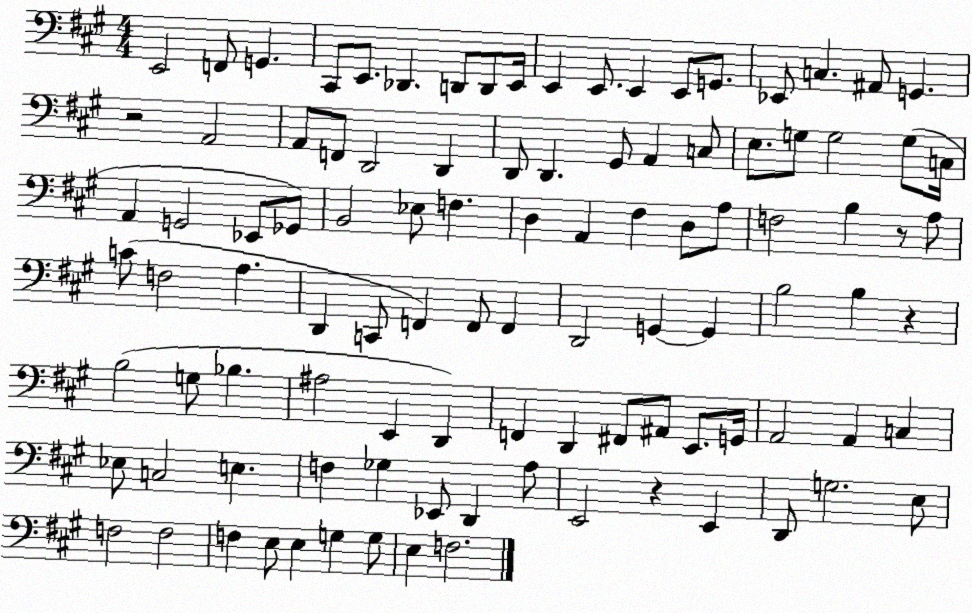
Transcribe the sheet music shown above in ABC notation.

X:1
T:
M:4/4
L:1/8
K:A clef=bass
E,,4 =F,, =G,,3 | C,, E,,3/2 _D,,3 =D,, =D,, E,,/2 | E,,2 E,,3/2 E,,2 E,, =G,,3/2 | _E,, =C,3 ^A,, =G,,3 |
z4 A,,4 | A,, =F,, D,,4 D,,2 | D,, D,,3 G,, A,,2 =C, | E,3/2 =G, =G,4 (=G, =C,/2 |
A,,2 =G,,4 _E,, _G,,) | B,,4 _E, =F,3 | D,2 A,,2 F,2 D, A, | =F,4 B,2 z A, |
(=C =F,4 A,3 | D,,2 =C,, =F,,2) =F,, =F,,2 | D,,4 =G,,2- =G,,2 | B,4 B,2 z2 |
(B,4 =G, _B,3 | ^A,4 E,,2 D,,2) | =F,,2 D,,2 ^F,, ^A,, E,,3/2 =G,,/2 | A,,4 A,,2 =C,2 |
_E, =C,4 =E,3 | =F,2 _G,2 _E,, D,,2 A, | E,,4 z2 E,,2 | D,, =G,6 E, |
=F,4 =F,4 | =F,2 E, E,2 =G,2 =G, | E,2 =F,6 |]